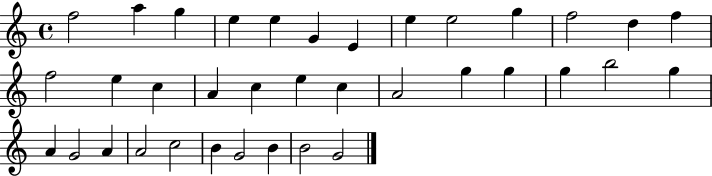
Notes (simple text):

F5/h A5/q G5/q E5/q E5/q G4/q E4/q E5/q E5/h G5/q F5/h D5/q F5/q F5/h E5/q C5/q A4/q C5/q E5/q C5/q A4/h G5/q G5/q G5/q B5/h G5/q A4/q G4/h A4/q A4/h C5/h B4/q G4/h B4/q B4/h G4/h